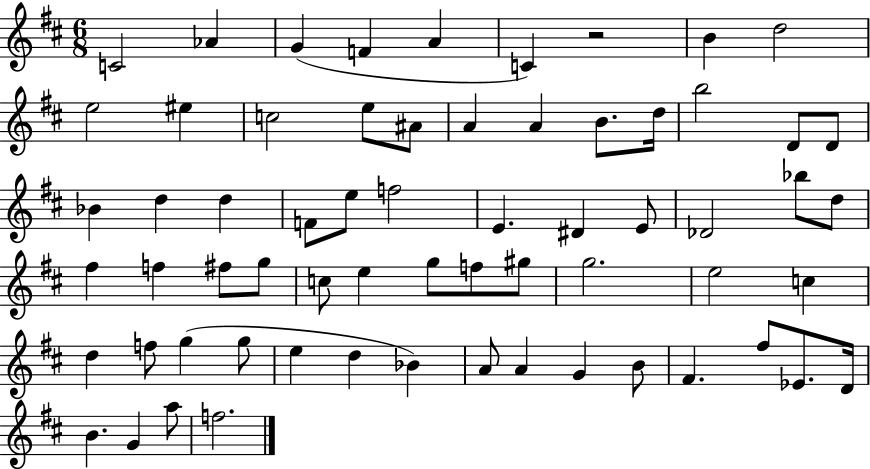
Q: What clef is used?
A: treble